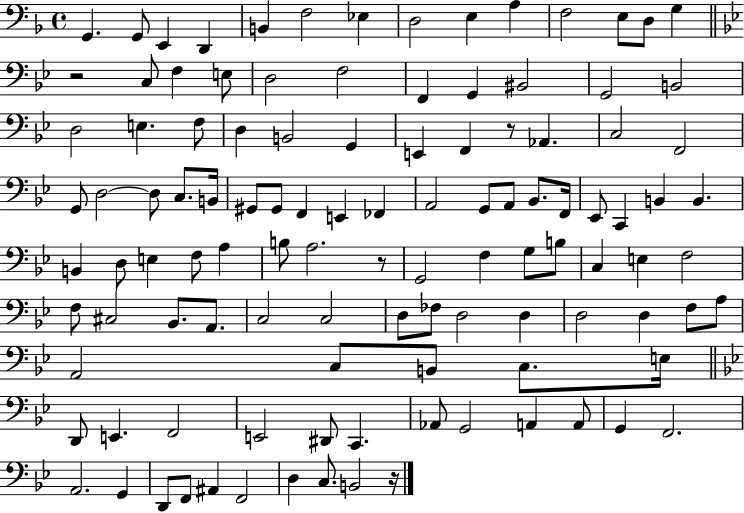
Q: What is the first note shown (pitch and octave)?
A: G2